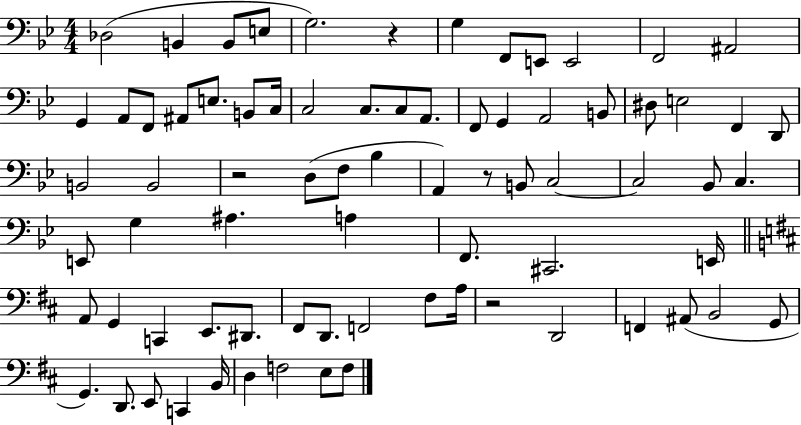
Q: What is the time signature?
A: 4/4